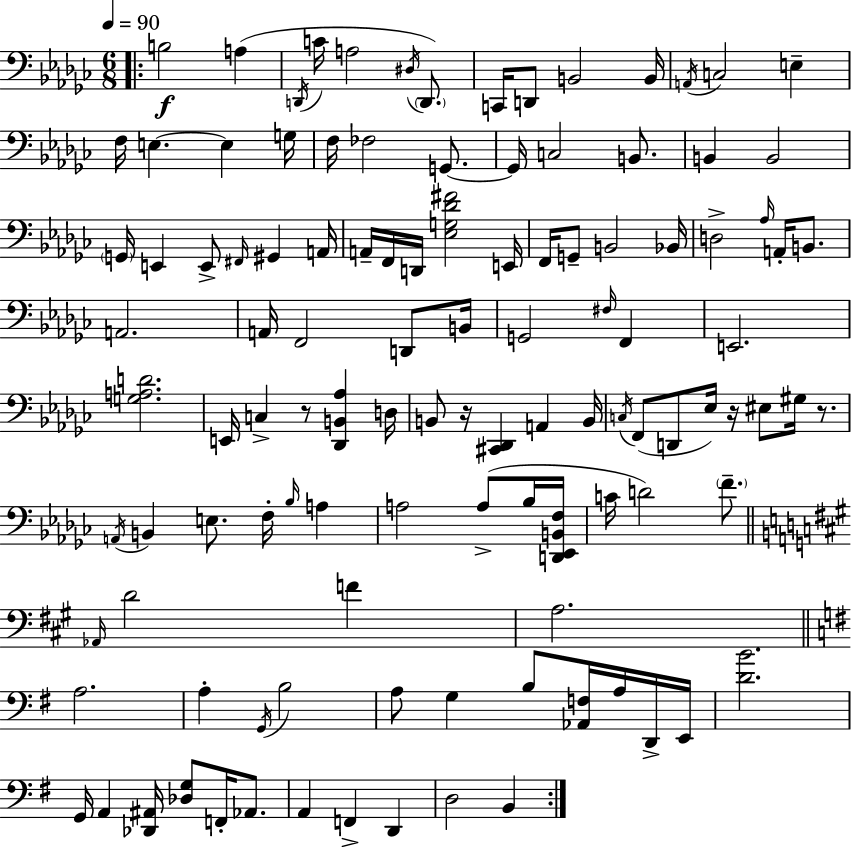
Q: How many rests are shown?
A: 4